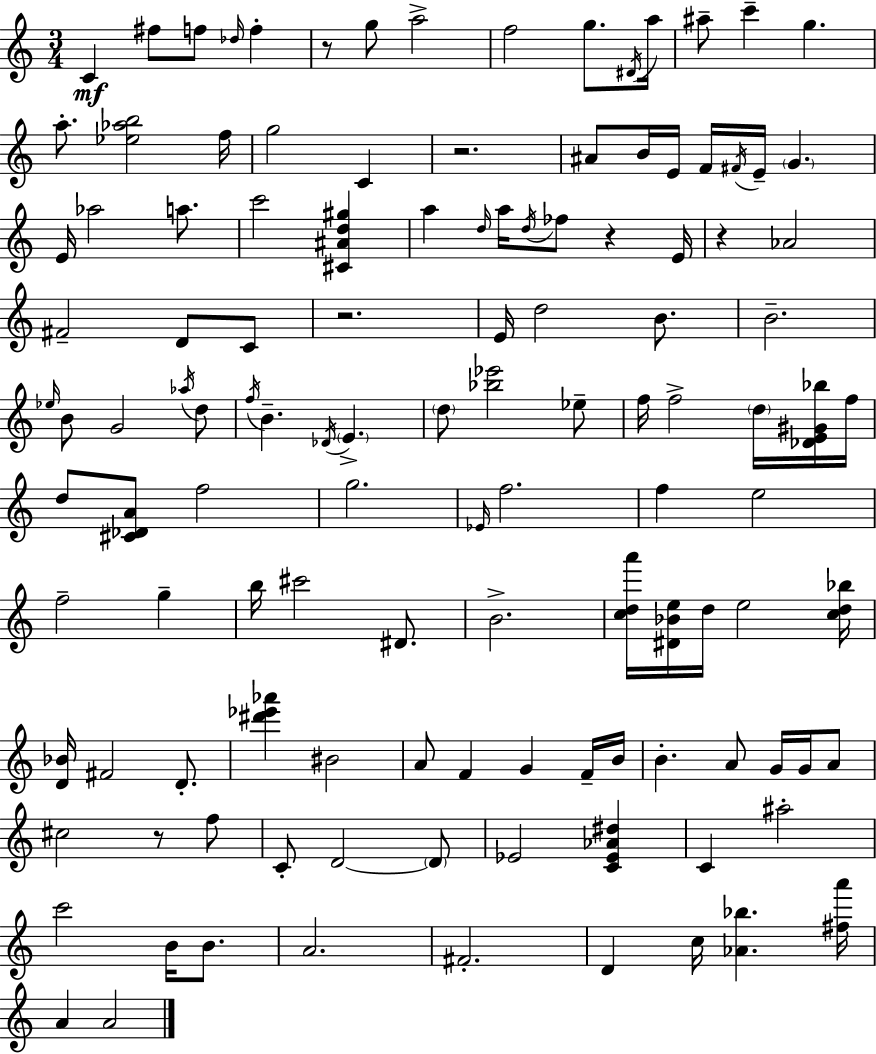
X:1
T:
M:3/4
L:1/8
K:C
!mf!C2 ^f =f {_d/2} .=f2 | z g !accent!a4 | f4 g3/2 {/^D/2} a/2 | !tenuto!^a !tenuto!c'2 g3 |
.a3/2 [_e_ab]4 f/2 | g4 C2 | z6 | ^A B/2 E/2 F/2 {/^F/2} !tenuto!E/2 G3 |
E/2 _a4 =a3/2 | c'4 [^C^Ad^g]2 | a2 {d/2} a/2 {/d/2} _f z2 E/2 | z2 _A4 |
!tenuto!^F4 D C | z6 | E/2 d4 B3/2 | !tenuto!B6 |
{_e/2} B G4 {/_a/2} d | {/f/2} !tenuto!B3 {/_D/2} !accent!E3 | d [_b_e']4 !tenuto!_e | f/2 !accent!f4 d/2 [_DE^G_b]/2 f/2 |
d [^C_DA] f4 | g6 | {_E/2} f6 | f2 e4 |
!tenuto!f4 !tenuto!g2 | b/2 ^c'4 ^D3/2 | !accent!B6 | [cda']/2 [^D_Be]/2 =d/2 e4 [c=d_b]/2 |
[D_B]/2 ^F4 .D3/2 | [^d'_e'_a']2 ^B4 | A F2 G2 !tenuto!F/2 B/2 | .B3 A G/2 G/2 A |
^c4 z f | .C D4- D | _E4 [C_E_A^d]2 | C2 .^a4 |
c'4 B/2 B3/2 | A6 | .^F6 | D2 c/2 [_A_b]3 [^f=a']/2 |
A2 A4 |]